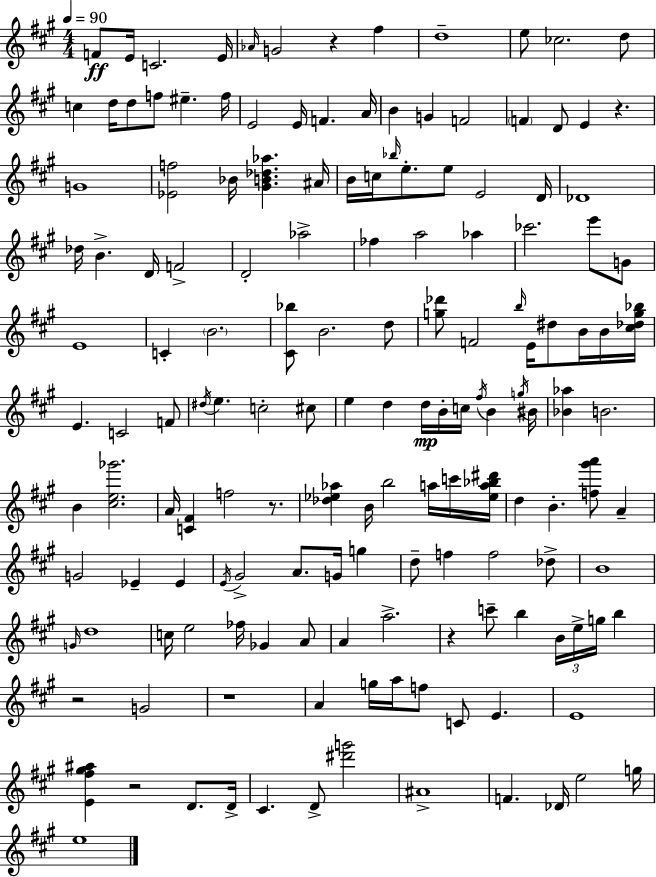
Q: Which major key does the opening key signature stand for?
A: A major